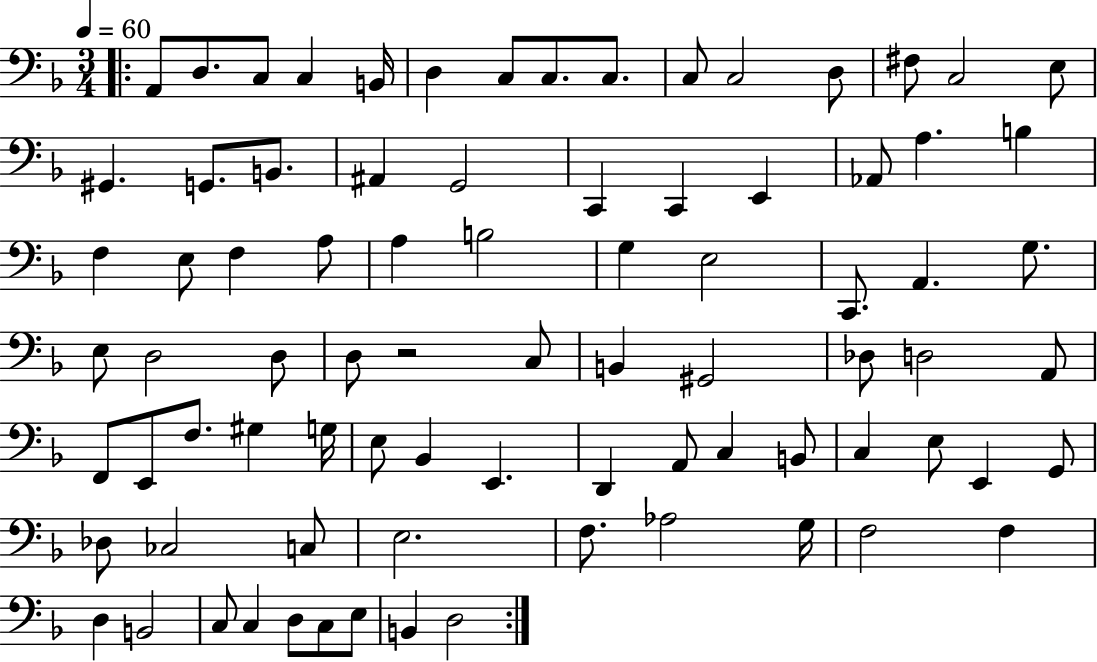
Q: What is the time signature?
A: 3/4